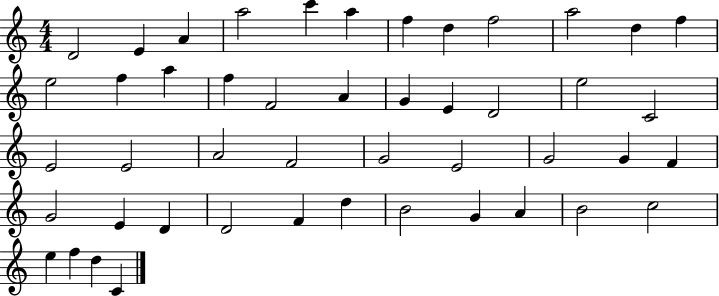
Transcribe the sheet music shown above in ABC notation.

X:1
T:
M:4/4
L:1/8
K:C
D4 E2 A2 | a4 c'2 a2 | f2 d2 f4 | a4 d2 f2 |
e4 f2 a2 | f2 F4 A2 | G2 E2 D4 | e4 C4 |
E4 E4 | A4 F4 | G4 E4 | G4 G2 F2 |
G4 E2 D2 | D4 F2 d2 | B4 G2 A2 | B4 c4 |
e2 f2 d2 C2 |]